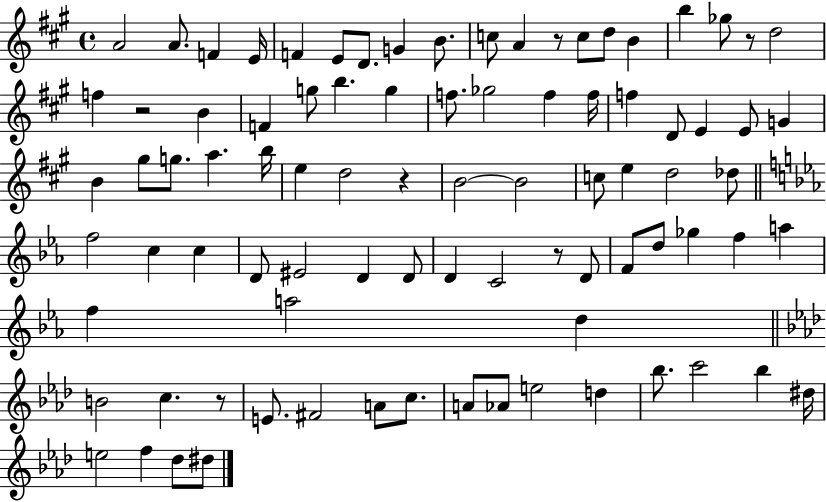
{
  \clef treble
  \time 4/4
  \defaultTimeSignature
  \key a \major
  a'2 a'8. f'4 e'16 | f'4 e'8 d'8. g'4 b'8. | c''8 a'4 r8 c''8 d''8 b'4 | b''4 ges''8 r8 d''2 | \break f''4 r2 b'4 | f'4 g''8 b''4. g''4 | f''8. ges''2 f''4 f''16 | f''4 d'8 e'4 e'8 g'4 | \break b'4 gis''8 g''8. a''4. b''16 | e''4 d''2 r4 | b'2~ b'2 | c''8 e''4 d''2 des''8 | \break \bar "||" \break \key c \minor f''2 c''4 c''4 | d'8 eis'2 d'4 d'8 | d'4 c'2 r8 d'8 | f'8 d''8 ges''4 f''4 a''4 | \break f''4 a''2 d''4 | \bar "||" \break \key aes \major b'2 c''4. r8 | e'8. fis'2 a'8 c''8. | a'8 aes'8 e''2 d''4 | bes''8. c'''2 bes''4 dis''16 | \break e''2 f''4 des''8 dis''8 | \bar "|."
}